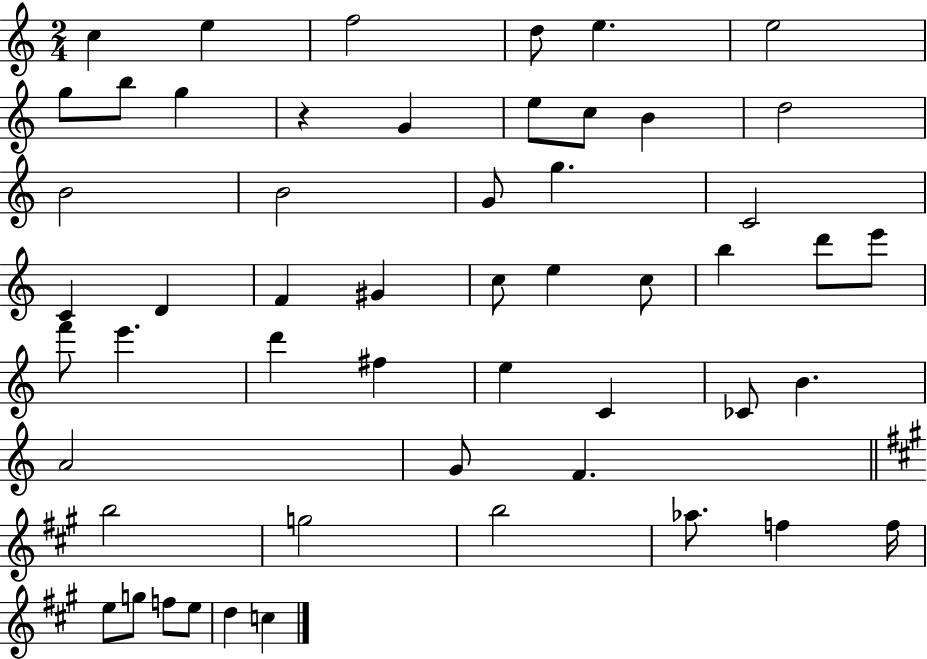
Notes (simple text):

C5/q E5/q F5/h D5/e E5/q. E5/h G5/e B5/e G5/q R/q G4/q E5/e C5/e B4/q D5/h B4/h B4/h G4/e G5/q. C4/h C4/q D4/q F4/q G#4/q C5/e E5/q C5/e B5/q D6/e E6/e F6/e E6/q. D6/q F#5/q E5/q C4/q Cb4/e B4/q. A4/h G4/e F4/q. B5/h G5/h B5/h Ab5/e. F5/q F5/s E5/e G5/e F5/e E5/e D5/q C5/q